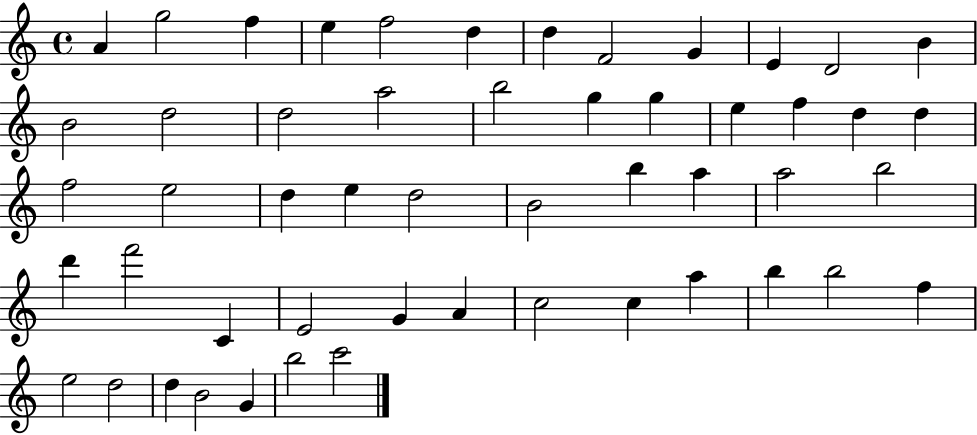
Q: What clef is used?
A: treble